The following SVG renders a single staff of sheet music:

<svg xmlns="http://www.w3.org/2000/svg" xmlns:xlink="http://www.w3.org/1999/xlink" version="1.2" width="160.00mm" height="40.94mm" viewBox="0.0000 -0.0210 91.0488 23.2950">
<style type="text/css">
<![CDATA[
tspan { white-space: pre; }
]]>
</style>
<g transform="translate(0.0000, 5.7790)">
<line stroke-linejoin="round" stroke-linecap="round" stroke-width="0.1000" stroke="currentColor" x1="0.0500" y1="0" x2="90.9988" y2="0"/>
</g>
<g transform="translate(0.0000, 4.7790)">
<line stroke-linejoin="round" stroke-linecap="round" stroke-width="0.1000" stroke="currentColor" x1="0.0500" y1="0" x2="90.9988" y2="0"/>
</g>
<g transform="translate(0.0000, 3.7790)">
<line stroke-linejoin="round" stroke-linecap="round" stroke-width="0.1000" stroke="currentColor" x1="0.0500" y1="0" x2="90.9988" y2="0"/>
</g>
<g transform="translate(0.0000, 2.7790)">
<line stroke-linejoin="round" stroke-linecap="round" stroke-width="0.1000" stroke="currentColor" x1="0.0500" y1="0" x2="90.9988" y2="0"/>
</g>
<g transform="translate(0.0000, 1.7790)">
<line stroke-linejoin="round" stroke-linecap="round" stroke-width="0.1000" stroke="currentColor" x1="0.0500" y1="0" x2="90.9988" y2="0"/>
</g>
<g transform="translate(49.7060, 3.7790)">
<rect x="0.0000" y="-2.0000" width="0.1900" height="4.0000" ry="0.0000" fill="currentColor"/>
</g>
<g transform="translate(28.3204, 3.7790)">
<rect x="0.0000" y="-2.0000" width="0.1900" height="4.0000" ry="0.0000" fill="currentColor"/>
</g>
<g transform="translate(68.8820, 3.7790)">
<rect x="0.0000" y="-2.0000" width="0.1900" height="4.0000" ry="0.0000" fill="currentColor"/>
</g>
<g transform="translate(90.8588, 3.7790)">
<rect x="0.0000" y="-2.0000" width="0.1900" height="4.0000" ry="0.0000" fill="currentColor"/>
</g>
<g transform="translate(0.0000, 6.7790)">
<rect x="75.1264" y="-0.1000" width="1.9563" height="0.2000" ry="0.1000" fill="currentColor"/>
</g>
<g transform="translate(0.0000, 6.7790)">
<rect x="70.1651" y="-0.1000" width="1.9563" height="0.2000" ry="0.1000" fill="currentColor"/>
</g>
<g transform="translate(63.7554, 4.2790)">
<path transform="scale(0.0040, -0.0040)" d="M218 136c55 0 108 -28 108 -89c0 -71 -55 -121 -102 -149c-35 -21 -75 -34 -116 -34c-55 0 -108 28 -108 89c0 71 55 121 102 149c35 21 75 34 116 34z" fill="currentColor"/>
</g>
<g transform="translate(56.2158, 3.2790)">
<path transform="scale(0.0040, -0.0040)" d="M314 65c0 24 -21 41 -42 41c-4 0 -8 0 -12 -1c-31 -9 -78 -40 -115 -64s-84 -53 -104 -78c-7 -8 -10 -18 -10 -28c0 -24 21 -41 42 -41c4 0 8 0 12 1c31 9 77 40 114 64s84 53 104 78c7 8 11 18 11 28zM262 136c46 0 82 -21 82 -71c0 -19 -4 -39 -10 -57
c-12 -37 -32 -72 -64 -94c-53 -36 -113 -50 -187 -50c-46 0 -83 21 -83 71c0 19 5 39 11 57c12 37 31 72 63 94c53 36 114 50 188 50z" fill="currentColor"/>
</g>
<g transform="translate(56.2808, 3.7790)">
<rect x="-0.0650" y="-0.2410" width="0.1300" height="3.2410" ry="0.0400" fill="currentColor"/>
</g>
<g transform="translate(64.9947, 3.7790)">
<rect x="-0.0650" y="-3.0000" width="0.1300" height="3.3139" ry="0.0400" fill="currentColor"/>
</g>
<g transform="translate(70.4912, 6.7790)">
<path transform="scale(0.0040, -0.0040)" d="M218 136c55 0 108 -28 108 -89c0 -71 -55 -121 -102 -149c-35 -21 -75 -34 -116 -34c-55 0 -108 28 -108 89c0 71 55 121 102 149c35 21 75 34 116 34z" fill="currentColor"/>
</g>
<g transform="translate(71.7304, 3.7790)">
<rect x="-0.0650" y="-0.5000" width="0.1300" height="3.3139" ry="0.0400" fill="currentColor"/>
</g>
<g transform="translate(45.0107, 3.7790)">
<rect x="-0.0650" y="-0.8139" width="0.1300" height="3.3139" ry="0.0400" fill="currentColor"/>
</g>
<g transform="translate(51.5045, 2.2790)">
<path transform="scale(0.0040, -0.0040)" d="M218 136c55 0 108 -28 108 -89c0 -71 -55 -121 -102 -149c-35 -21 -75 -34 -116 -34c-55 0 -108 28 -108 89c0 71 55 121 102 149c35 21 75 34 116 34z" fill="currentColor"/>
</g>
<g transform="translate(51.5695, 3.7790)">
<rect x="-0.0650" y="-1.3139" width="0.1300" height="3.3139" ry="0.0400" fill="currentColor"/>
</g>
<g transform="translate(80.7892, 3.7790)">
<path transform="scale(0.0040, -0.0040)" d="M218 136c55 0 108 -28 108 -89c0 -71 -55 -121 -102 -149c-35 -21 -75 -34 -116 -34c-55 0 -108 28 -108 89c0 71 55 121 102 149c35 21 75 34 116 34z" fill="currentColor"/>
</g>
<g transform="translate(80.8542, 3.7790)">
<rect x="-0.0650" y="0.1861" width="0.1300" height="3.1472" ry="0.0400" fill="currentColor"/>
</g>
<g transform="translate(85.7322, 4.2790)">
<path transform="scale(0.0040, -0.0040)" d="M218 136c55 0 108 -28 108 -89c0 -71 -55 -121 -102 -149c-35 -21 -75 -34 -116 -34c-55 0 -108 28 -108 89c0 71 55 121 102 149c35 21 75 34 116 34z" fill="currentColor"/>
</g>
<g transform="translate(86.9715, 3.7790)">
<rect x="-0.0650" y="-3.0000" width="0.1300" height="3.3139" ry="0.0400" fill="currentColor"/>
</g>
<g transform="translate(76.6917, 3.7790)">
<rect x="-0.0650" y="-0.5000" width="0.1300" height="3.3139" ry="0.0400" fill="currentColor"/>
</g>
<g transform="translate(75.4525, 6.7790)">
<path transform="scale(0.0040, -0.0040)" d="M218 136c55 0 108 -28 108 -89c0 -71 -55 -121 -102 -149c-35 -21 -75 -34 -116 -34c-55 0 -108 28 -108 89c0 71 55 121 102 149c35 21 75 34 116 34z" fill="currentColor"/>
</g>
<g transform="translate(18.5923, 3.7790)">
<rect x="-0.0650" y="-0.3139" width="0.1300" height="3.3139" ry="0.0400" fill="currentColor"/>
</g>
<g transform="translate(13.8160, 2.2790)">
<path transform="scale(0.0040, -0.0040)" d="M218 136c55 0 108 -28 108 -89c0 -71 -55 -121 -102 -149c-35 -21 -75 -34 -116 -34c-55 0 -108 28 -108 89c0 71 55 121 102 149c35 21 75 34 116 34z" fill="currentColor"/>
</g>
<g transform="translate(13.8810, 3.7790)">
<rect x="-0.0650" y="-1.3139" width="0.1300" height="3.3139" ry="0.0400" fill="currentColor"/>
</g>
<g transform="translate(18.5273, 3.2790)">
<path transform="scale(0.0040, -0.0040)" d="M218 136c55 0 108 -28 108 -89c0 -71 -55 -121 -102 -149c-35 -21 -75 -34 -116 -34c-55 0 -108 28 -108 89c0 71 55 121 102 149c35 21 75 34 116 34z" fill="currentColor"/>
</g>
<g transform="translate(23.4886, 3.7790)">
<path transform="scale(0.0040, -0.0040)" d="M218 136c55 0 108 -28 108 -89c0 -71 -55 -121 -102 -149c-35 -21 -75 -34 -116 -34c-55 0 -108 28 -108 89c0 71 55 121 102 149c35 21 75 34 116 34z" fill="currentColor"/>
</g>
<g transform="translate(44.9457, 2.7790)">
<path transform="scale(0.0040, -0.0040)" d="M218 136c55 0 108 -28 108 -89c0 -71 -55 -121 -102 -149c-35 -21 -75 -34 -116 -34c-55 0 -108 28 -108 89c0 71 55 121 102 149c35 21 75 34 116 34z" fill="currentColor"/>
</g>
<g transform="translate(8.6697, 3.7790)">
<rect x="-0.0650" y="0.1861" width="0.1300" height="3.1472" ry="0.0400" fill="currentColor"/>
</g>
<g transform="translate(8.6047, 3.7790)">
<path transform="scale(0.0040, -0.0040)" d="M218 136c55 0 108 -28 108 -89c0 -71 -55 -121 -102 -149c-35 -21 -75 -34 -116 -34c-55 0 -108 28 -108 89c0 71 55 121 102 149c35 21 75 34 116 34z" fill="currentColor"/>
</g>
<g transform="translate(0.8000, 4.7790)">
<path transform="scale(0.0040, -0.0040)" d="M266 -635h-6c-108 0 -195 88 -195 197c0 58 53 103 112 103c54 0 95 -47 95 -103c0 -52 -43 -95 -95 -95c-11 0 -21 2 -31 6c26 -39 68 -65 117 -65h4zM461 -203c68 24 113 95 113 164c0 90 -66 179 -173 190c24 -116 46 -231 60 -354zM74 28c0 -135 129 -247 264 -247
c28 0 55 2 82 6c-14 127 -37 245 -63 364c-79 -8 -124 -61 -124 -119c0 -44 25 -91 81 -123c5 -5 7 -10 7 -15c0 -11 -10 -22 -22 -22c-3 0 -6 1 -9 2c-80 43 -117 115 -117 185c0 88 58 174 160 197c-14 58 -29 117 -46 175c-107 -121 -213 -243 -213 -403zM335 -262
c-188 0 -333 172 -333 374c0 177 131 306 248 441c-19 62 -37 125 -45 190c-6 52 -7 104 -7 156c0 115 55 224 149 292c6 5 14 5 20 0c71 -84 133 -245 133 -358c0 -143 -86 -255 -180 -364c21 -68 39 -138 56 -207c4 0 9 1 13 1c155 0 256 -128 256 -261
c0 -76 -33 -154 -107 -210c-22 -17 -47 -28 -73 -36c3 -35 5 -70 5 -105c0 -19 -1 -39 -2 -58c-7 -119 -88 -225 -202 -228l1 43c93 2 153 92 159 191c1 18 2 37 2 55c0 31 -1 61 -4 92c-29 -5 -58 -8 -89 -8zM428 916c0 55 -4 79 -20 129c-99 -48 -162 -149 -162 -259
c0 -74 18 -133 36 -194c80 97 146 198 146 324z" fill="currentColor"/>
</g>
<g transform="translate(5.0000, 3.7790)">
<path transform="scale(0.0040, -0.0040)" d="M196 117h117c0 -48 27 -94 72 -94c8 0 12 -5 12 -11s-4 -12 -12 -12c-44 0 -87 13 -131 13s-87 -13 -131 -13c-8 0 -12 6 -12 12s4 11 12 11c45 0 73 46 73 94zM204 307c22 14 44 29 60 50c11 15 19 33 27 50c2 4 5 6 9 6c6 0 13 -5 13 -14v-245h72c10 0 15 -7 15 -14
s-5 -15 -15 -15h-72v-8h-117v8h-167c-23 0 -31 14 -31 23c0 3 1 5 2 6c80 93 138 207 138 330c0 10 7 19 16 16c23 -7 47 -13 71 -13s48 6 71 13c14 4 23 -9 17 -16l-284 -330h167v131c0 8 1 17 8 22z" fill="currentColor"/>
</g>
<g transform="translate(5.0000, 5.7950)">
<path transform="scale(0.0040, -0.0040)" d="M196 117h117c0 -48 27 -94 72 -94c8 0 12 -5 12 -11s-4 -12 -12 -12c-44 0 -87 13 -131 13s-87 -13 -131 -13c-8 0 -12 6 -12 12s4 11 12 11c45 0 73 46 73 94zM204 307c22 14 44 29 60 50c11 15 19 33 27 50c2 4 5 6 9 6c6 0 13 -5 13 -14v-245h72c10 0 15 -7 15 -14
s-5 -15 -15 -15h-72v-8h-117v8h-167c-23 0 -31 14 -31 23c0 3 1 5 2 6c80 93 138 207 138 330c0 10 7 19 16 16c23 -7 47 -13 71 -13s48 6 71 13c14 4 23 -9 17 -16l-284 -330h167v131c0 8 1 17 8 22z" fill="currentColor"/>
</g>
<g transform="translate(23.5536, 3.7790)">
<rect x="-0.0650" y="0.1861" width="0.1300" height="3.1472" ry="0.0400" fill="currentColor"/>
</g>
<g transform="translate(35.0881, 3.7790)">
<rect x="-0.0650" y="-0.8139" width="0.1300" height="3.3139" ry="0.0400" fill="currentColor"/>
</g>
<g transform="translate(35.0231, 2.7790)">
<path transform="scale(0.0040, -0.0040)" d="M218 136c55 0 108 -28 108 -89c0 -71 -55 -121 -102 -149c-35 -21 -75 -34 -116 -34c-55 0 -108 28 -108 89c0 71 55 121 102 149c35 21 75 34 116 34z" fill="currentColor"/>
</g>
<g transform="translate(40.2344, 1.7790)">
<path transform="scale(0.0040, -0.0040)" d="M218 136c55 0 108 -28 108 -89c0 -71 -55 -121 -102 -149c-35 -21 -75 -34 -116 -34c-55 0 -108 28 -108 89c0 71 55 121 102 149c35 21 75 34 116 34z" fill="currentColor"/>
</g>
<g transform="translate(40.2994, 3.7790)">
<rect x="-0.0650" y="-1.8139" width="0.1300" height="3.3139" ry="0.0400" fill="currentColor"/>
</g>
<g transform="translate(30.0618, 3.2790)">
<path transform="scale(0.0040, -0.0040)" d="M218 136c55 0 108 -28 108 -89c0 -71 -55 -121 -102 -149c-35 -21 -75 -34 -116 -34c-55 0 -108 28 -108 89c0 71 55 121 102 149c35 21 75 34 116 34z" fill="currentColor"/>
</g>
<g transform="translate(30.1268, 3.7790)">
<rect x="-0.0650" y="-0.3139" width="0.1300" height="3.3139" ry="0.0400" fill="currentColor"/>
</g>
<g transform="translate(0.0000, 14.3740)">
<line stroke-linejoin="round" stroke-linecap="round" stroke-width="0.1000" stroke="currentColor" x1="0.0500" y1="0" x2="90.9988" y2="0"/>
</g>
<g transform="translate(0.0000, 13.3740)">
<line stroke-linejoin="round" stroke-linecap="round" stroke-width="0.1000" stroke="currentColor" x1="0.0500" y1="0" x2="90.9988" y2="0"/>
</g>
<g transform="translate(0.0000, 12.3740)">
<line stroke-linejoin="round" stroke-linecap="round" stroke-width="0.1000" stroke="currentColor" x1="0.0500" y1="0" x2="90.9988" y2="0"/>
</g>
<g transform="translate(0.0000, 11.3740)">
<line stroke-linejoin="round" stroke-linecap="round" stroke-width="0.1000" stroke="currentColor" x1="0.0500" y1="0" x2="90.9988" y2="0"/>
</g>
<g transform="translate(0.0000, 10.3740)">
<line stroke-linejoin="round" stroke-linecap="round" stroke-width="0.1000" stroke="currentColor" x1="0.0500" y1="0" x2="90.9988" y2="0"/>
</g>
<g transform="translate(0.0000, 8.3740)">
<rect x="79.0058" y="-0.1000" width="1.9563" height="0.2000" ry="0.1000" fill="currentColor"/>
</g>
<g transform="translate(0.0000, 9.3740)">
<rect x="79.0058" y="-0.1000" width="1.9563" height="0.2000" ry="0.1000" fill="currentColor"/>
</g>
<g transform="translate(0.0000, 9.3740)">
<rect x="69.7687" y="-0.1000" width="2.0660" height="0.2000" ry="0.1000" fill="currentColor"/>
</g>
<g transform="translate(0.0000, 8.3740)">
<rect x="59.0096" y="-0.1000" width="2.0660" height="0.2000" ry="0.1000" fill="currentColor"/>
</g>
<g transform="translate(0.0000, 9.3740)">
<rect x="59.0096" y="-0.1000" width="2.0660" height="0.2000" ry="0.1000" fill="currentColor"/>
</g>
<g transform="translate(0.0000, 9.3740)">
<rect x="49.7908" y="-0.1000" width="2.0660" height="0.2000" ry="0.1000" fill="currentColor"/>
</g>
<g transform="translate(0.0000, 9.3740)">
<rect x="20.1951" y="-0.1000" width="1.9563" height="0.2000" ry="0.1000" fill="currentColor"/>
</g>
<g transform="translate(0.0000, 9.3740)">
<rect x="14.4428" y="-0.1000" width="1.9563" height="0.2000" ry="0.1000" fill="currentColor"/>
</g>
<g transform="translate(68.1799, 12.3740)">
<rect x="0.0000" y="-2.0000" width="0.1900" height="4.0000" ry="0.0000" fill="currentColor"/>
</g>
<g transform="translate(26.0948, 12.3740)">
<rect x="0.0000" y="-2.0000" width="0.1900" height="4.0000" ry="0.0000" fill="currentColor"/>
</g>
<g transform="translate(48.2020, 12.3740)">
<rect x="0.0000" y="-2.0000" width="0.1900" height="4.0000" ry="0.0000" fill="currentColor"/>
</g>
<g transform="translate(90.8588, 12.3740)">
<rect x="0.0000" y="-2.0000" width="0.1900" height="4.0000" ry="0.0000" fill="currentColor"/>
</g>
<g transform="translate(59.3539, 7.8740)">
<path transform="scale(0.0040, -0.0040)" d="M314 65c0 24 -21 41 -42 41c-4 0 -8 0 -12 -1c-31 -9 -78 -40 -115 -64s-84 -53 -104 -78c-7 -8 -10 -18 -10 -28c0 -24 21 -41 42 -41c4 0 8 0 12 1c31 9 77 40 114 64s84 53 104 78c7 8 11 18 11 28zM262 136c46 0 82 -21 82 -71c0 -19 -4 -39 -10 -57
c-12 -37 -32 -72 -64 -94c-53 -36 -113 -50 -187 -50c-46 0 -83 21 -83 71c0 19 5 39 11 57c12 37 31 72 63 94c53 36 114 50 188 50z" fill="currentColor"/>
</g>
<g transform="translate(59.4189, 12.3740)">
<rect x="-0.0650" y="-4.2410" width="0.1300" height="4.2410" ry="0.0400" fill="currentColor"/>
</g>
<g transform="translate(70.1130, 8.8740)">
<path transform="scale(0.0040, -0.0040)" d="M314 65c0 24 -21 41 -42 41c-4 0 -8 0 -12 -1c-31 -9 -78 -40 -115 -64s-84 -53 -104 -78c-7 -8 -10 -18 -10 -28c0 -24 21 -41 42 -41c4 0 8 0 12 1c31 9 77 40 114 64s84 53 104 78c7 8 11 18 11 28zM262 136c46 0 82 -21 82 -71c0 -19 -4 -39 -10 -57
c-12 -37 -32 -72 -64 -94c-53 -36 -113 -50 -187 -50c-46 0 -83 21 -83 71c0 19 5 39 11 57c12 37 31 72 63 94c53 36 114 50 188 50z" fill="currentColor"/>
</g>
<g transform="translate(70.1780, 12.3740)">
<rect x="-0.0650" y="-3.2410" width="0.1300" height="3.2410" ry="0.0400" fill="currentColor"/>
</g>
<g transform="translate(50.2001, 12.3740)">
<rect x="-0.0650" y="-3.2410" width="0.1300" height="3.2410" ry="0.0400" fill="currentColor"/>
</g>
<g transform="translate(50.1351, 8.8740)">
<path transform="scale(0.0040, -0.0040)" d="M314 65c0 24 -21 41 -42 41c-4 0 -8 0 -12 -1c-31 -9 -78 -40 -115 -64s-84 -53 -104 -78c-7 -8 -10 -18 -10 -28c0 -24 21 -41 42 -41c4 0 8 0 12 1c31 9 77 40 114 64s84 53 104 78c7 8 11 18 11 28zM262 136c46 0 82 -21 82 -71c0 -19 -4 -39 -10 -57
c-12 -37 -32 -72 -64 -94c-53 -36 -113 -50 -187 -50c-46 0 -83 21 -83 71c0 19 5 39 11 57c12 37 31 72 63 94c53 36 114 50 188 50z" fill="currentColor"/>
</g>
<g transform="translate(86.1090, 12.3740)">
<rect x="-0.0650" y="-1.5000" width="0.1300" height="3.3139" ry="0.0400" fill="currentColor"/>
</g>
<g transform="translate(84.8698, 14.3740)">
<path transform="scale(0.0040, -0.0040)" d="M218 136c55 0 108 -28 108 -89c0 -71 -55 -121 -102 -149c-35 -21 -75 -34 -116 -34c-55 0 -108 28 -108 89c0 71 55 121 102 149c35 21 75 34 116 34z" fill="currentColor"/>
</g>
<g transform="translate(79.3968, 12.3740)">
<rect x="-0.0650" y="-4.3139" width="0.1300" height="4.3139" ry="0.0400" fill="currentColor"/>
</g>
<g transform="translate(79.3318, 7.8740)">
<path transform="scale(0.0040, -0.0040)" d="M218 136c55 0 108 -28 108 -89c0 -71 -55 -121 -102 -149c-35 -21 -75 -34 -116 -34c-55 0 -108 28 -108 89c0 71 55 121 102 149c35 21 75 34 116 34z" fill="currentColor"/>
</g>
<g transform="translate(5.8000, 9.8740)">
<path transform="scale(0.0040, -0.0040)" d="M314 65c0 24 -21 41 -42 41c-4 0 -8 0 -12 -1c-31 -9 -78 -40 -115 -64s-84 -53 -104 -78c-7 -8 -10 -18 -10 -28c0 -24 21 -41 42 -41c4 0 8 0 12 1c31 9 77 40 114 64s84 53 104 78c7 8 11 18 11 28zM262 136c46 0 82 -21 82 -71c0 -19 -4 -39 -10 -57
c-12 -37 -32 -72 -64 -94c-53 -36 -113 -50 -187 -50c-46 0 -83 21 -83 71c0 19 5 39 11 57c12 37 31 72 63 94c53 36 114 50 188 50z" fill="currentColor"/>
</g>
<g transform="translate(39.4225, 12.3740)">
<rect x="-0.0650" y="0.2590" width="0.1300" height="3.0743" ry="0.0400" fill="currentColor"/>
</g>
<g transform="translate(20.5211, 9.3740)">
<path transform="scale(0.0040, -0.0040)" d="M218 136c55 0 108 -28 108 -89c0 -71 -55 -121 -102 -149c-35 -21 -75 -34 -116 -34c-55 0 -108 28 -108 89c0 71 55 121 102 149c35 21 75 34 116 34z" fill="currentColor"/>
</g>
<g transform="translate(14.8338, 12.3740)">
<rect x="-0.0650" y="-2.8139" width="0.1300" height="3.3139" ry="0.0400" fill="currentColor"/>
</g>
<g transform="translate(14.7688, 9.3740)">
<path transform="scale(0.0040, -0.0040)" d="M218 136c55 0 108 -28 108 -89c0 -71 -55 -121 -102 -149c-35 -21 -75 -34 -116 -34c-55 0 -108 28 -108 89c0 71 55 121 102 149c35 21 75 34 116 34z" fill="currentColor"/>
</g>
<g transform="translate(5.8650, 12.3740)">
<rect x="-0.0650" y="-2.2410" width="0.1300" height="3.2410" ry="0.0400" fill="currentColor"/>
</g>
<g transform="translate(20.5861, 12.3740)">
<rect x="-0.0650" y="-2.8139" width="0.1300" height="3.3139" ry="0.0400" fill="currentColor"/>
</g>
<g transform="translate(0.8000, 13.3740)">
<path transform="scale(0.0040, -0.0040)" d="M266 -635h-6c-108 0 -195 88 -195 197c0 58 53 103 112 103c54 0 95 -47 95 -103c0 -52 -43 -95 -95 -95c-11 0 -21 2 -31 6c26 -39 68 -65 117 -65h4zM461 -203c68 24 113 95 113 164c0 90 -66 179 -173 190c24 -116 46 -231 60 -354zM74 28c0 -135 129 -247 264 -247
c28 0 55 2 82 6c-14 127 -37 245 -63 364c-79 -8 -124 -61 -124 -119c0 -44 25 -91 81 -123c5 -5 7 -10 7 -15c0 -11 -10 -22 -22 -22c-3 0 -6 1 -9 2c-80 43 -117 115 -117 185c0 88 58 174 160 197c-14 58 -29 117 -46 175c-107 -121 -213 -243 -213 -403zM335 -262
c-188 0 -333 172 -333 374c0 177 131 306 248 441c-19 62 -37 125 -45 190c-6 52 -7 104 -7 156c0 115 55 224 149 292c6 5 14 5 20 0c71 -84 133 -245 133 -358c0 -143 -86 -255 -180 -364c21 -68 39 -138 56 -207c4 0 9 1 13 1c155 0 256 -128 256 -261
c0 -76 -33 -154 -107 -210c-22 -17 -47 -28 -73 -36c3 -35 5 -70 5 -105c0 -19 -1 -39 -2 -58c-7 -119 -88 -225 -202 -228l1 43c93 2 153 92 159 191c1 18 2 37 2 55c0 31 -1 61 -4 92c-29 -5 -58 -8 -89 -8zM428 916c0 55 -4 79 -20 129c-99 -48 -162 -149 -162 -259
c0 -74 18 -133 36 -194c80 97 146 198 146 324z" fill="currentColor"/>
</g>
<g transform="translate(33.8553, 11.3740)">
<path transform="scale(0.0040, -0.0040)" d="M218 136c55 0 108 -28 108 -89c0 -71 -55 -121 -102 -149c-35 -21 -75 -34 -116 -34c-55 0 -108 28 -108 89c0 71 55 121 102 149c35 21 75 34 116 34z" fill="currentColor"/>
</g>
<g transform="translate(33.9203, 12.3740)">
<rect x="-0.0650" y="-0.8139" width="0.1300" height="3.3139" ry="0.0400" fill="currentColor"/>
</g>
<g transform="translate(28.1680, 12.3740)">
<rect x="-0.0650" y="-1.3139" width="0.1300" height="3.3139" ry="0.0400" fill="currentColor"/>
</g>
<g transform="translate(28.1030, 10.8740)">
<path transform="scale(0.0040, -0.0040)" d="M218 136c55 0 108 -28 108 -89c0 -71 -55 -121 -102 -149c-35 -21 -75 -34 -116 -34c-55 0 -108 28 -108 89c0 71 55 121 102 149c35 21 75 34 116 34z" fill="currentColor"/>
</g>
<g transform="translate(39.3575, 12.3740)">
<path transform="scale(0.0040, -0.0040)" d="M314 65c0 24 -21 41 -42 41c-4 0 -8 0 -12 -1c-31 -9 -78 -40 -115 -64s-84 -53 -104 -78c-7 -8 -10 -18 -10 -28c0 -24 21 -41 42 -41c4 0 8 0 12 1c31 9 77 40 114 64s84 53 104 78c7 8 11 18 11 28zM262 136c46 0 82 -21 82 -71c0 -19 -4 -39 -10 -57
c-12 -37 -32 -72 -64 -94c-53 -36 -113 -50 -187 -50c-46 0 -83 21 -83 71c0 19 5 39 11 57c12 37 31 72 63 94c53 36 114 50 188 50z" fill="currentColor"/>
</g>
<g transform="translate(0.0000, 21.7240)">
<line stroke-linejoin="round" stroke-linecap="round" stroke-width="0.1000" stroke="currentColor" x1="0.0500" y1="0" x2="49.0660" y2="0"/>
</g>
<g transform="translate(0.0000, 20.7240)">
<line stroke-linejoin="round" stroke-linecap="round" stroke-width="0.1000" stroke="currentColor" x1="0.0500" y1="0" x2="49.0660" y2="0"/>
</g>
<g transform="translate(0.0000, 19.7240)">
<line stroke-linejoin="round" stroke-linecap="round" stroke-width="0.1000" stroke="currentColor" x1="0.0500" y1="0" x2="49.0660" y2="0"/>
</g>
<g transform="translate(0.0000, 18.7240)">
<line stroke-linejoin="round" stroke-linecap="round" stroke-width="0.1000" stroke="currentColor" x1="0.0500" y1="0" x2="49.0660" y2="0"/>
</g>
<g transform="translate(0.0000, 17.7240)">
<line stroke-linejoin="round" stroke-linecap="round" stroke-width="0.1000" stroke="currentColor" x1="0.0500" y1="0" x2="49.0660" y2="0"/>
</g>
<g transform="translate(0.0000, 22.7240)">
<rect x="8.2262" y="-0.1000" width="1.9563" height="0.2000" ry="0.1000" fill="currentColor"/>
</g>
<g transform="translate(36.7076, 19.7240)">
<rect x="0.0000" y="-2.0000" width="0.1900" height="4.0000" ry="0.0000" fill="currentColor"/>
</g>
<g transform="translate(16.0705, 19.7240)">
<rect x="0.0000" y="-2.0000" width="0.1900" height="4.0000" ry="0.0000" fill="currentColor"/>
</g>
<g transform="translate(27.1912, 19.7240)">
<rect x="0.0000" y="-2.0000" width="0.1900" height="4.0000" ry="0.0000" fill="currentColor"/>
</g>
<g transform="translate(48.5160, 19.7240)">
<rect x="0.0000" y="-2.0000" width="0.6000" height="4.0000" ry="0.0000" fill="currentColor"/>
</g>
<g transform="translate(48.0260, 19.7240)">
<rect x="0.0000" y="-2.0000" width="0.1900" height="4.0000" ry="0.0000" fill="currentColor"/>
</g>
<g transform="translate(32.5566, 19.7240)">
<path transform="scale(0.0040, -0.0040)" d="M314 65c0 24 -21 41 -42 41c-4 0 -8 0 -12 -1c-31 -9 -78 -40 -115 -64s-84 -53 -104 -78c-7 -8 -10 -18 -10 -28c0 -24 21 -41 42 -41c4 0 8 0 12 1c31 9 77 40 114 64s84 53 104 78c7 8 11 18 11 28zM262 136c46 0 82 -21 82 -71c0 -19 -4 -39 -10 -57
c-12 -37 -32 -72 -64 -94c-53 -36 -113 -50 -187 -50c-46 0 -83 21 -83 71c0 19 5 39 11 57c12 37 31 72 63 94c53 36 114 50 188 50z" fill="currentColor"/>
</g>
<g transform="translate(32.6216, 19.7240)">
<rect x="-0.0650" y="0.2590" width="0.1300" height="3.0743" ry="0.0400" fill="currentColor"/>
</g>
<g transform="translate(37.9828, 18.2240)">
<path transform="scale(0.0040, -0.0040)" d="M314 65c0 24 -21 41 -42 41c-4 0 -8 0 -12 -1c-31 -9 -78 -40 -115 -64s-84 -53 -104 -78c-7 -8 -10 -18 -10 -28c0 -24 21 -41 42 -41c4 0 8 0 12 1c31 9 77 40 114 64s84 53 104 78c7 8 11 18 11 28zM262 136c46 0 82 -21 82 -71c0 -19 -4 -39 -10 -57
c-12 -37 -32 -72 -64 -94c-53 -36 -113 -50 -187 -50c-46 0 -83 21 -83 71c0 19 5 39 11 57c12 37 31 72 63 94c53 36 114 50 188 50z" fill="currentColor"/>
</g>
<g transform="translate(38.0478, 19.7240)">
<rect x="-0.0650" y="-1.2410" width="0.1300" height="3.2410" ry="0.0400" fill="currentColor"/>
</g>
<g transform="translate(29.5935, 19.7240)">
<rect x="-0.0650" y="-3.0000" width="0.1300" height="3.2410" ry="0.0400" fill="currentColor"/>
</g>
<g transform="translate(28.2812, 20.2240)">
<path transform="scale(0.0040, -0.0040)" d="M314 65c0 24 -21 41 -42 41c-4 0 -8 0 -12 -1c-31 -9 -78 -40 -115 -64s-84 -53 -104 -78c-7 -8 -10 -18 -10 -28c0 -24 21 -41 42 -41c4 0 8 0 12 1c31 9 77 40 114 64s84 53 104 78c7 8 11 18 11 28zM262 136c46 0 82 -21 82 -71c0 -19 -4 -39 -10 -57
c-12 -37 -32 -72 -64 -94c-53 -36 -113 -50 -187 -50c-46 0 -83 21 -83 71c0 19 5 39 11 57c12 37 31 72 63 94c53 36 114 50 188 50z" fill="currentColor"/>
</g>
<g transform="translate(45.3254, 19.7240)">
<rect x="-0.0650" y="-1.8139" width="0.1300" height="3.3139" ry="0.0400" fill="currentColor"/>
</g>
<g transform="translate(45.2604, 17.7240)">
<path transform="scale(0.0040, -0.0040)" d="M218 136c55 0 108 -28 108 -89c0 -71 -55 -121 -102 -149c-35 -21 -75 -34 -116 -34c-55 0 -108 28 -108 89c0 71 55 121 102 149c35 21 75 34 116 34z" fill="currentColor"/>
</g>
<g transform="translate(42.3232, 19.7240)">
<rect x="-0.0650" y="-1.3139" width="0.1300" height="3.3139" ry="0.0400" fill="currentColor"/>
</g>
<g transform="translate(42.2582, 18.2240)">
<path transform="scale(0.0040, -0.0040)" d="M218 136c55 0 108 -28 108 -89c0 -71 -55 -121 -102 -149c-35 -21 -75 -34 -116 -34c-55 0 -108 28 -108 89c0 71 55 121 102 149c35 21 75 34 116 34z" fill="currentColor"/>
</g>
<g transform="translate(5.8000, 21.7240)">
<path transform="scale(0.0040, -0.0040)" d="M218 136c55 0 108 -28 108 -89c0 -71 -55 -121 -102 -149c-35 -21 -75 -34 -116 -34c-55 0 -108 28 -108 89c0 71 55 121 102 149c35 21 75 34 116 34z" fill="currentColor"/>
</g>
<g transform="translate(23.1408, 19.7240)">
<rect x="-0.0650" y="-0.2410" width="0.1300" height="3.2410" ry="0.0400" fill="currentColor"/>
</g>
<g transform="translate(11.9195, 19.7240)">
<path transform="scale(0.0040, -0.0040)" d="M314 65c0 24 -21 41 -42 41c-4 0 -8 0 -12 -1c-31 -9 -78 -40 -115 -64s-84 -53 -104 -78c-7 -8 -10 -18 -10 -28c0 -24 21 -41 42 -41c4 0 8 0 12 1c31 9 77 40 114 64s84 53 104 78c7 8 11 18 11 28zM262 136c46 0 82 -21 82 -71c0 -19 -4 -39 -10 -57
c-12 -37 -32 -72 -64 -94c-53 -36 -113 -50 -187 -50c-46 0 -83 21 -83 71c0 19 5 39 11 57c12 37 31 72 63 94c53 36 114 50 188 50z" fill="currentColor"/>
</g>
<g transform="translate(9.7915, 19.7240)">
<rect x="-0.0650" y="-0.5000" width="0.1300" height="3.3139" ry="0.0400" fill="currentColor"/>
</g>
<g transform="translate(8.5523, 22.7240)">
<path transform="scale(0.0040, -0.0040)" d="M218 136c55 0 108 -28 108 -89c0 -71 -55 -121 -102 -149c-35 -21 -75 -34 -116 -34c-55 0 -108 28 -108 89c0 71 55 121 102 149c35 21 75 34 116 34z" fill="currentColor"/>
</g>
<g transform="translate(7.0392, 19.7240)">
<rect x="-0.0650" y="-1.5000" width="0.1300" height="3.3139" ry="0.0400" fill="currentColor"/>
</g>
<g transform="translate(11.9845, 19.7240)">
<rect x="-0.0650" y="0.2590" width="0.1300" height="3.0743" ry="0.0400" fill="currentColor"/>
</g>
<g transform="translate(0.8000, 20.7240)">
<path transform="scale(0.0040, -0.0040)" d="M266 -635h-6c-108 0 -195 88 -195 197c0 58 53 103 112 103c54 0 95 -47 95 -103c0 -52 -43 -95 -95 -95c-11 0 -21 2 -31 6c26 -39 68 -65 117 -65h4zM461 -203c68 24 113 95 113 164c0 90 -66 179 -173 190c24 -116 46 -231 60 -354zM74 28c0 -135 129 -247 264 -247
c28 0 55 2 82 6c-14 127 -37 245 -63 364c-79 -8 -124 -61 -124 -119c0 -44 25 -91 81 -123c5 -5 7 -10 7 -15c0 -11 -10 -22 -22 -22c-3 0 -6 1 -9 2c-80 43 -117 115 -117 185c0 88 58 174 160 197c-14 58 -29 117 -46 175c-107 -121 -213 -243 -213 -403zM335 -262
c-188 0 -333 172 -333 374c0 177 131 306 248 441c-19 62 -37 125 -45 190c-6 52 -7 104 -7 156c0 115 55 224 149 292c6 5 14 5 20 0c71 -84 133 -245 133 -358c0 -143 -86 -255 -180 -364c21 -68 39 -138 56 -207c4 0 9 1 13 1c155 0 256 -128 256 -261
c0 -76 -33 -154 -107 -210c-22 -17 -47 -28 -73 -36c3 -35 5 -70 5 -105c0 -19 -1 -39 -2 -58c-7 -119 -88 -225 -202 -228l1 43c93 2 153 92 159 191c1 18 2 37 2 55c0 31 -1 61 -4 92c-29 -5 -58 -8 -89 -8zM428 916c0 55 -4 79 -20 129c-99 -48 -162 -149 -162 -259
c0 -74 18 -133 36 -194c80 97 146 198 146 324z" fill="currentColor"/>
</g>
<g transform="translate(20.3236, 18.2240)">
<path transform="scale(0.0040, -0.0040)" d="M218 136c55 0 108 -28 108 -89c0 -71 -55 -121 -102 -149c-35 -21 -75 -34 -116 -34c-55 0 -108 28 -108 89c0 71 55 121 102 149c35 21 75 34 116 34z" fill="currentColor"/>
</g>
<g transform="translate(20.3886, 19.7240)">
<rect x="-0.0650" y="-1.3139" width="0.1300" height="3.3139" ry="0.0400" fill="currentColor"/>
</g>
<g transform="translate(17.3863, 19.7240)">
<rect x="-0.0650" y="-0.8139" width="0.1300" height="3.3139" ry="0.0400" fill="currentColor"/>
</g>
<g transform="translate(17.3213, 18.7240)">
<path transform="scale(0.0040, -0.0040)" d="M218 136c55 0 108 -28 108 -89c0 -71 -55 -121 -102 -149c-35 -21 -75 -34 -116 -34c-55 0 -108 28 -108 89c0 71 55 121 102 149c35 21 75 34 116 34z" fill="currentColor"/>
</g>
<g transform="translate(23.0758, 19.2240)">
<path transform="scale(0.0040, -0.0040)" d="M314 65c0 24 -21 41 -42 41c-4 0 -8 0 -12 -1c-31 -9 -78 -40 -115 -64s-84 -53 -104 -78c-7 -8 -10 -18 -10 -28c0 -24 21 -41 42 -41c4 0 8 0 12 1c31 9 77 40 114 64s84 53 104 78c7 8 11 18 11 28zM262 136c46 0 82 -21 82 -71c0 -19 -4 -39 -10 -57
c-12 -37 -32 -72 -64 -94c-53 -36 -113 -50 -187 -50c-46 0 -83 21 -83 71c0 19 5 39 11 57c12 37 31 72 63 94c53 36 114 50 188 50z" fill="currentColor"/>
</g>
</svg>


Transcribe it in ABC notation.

X:1
T:
M:4/4
L:1/8
K:C
B2 e2 c2 B2 | c2 d2 f2 d2 | e2 c4 A2 | C2 C2 B2 A2 |
g4 a2 a2 | e2 d2 B4 | b4 d'4 | b4 d'2 E2 |
E2 C2 B4 | d2 e2 c4 | A4 B4 | e4 e2 f2 |]